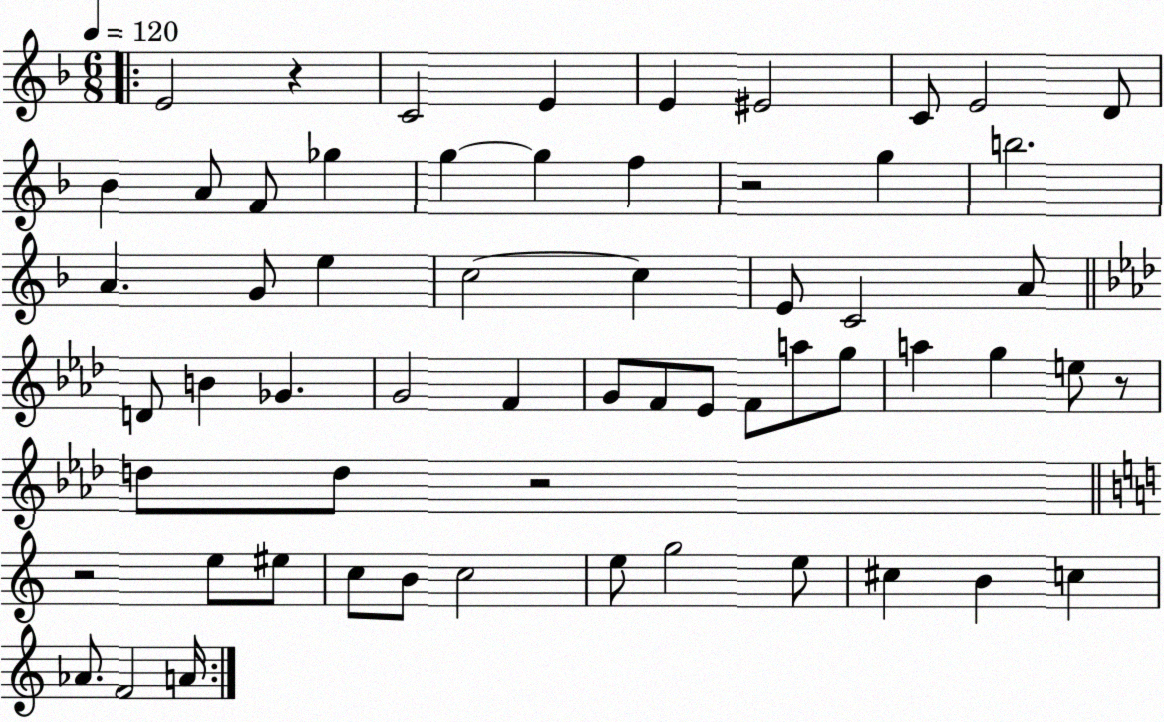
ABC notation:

X:1
T:
M:6/8
L:1/8
Q:1/4=120
K:F
|: E4 z2 | C4 E2 | E2 ^E4 | C E4 D |
B2 A F _g2 | g2- g2 f2 | z4 g2 | =b6 |
A3 G e2 | c4- c2 | E C4 A ||
K:Ab
=D =B2 _G3 | G4 F2 | G F E F =a g | =a2 g2 =e z |
=d =d z4 ||
K:C
z4 e ^e | c B c4 | e g4 e | ^c2 B2 =c2 |
_A3/2 F4 =A/2 :|